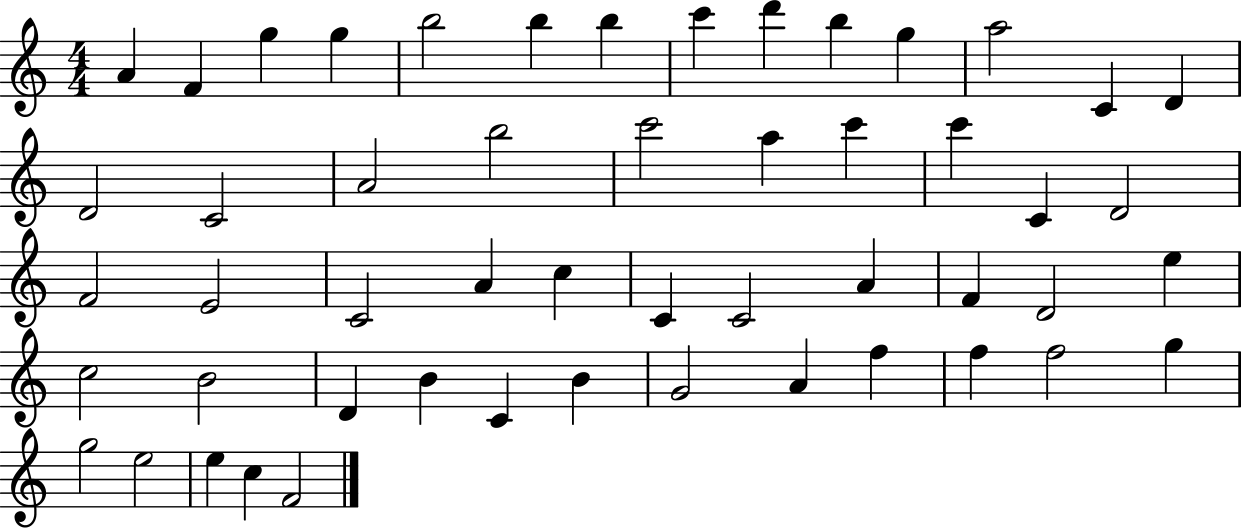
A4/q F4/q G5/q G5/q B5/h B5/q B5/q C6/q D6/q B5/q G5/q A5/h C4/q D4/q D4/h C4/h A4/h B5/h C6/h A5/q C6/q C6/q C4/q D4/h F4/h E4/h C4/h A4/q C5/q C4/q C4/h A4/q F4/q D4/h E5/q C5/h B4/h D4/q B4/q C4/q B4/q G4/h A4/q F5/q F5/q F5/h G5/q G5/h E5/h E5/q C5/q F4/h